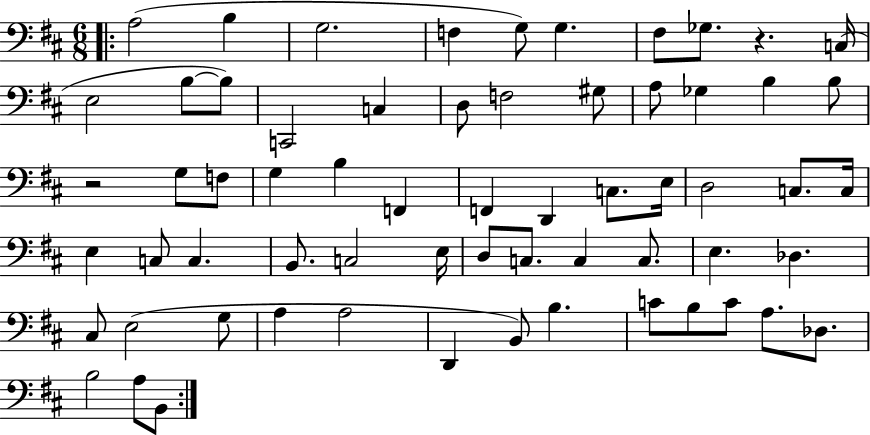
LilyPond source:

{
  \clef bass
  \numericTimeSignature
  \time 6/8
  \key d \major
  \repeat volta 2 { \bar ".|:" a2( b4 | g2. | f4 g8) g4. | fis8 ges8. r4. c16( | \break e2 b8~ b8) | c,2 c4 | d8 f2 gis8 | a8 ges4 b4 b8 | \break r2 g8 f8 | g4 b4 f,4 | f,4 d,4 c8. e16 | d2 c8. c16 | \break e4 c8 c4. | b,8. c2 e16 | d8 c8. c4 c8. | e4. des4. | \break cis8 e2( g8 | a4 a2 | d,4 b,8) b4. | c'8 b8 c'8 a8. des8. | \break b2 a8 b,8 | }
}